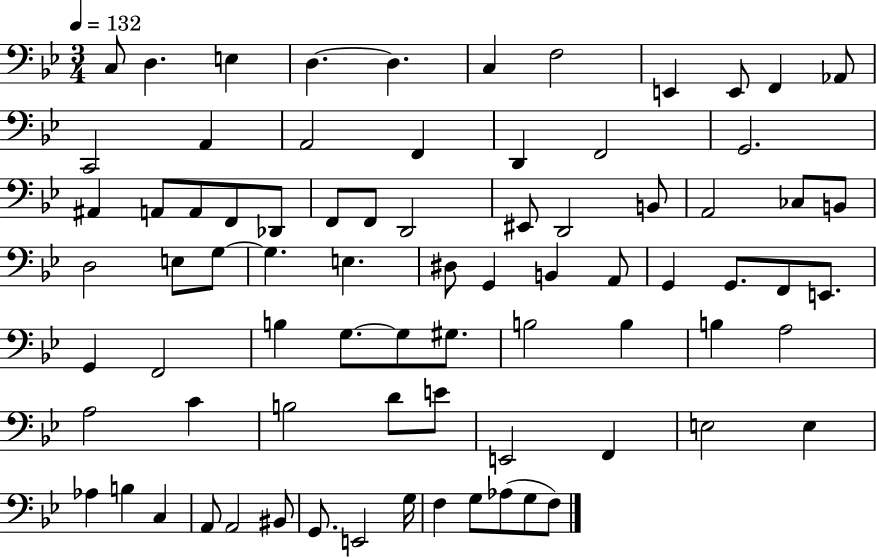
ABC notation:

X:1
T:
M:3/4
L:1/8
Q:1/4=132
K:Bb clef=bass
C, D,3 =E,2 | D,3- D,3 | C,2 F,4 | =E,,2 =E,, F,,2 _A,, |
C,,4 A,,2 | A,,4 F,,2 | D,,2 F,,4 | G,,6 |
^A,,2 =A,, =A,, F,, _D,, | F,, F,, D,,4 | ^E,, D,,4 =B,, | A,,4 _C, =B,, |
D,4 =E, G,- | G,3 =E,3 | ^D, G,,2 =B,,2 A,, | G,,2 G,,3/2 F,, =E,,3/2 |
G,,2 F,,4 | =B,2 G,3/2- G, ^G,3/2 | =B,4 =B,2 | =B,2 A,4 |
A,4 C2 | =B,4 D =E | =E,,4 F,,2 | =E,4 =E,2 |
_A,2 =B,2 C,2 | A,, A,,4 ^B,, | G,,3/2 =E,,4 G,/2 | F,2 G, (_A, G, F,) |]